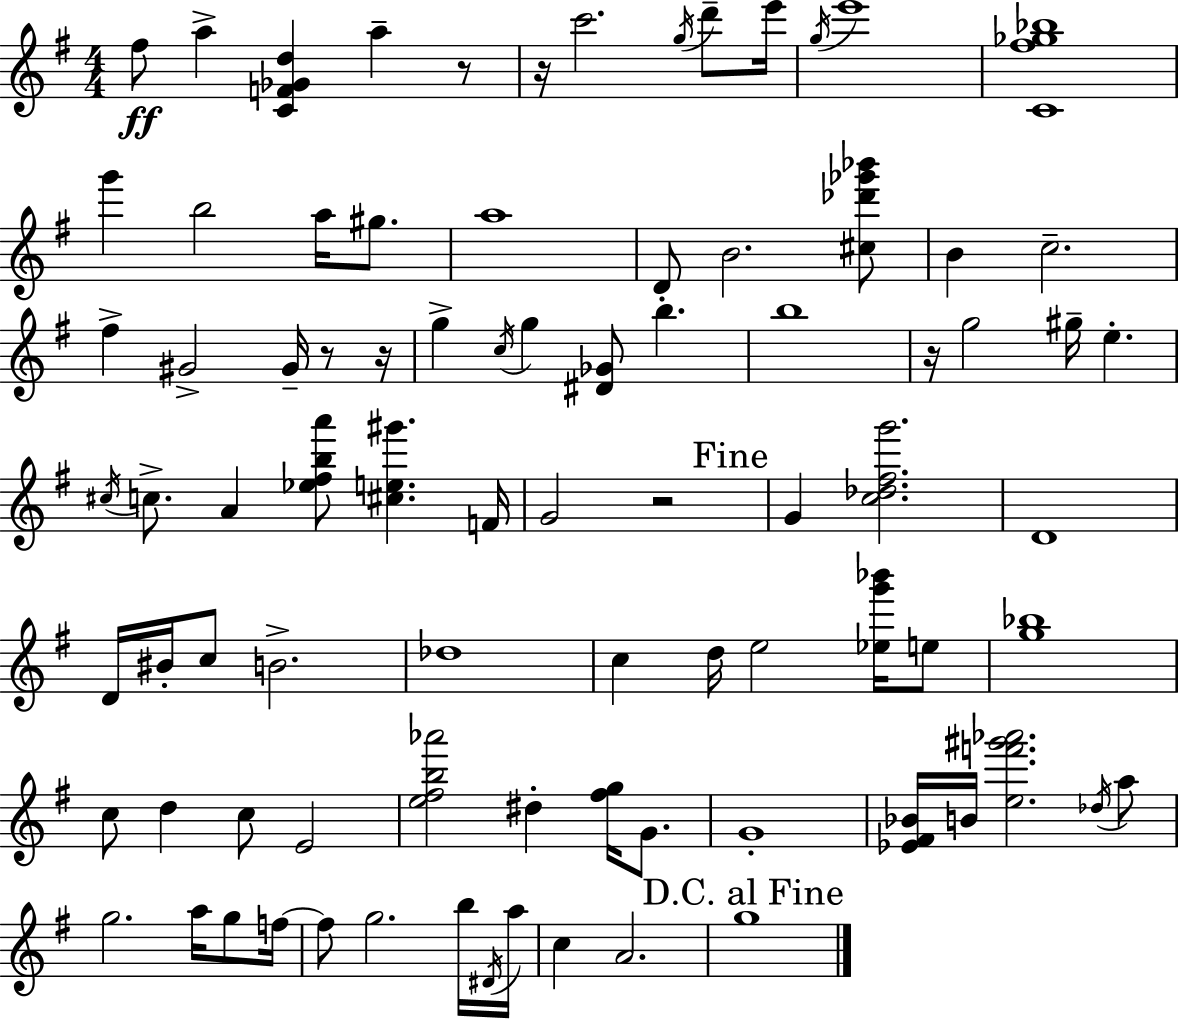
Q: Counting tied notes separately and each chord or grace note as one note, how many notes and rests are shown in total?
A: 86